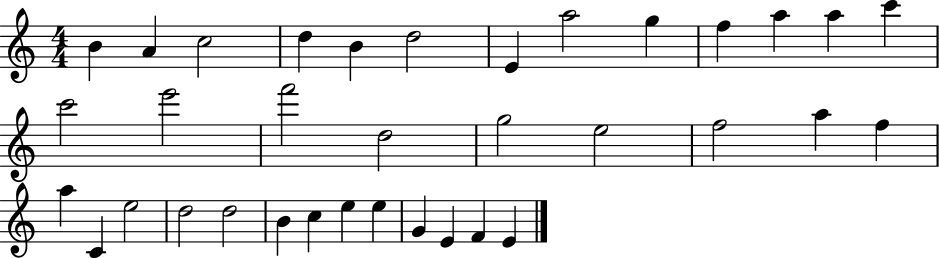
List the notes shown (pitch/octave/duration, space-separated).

B4/q A4/q C5/h D5/q B4/q D5/h E4/q A5/h G5/q F5/q A5/q A5/q C6/q C6/h E6/h F6/h D5/h G5/h E5/h F5/h A5/q F5/q A5/q C4/q E5/h D5/h D5/h B4/q C5/q E5/q E5/q G4/q E4/q F4/q E4/q